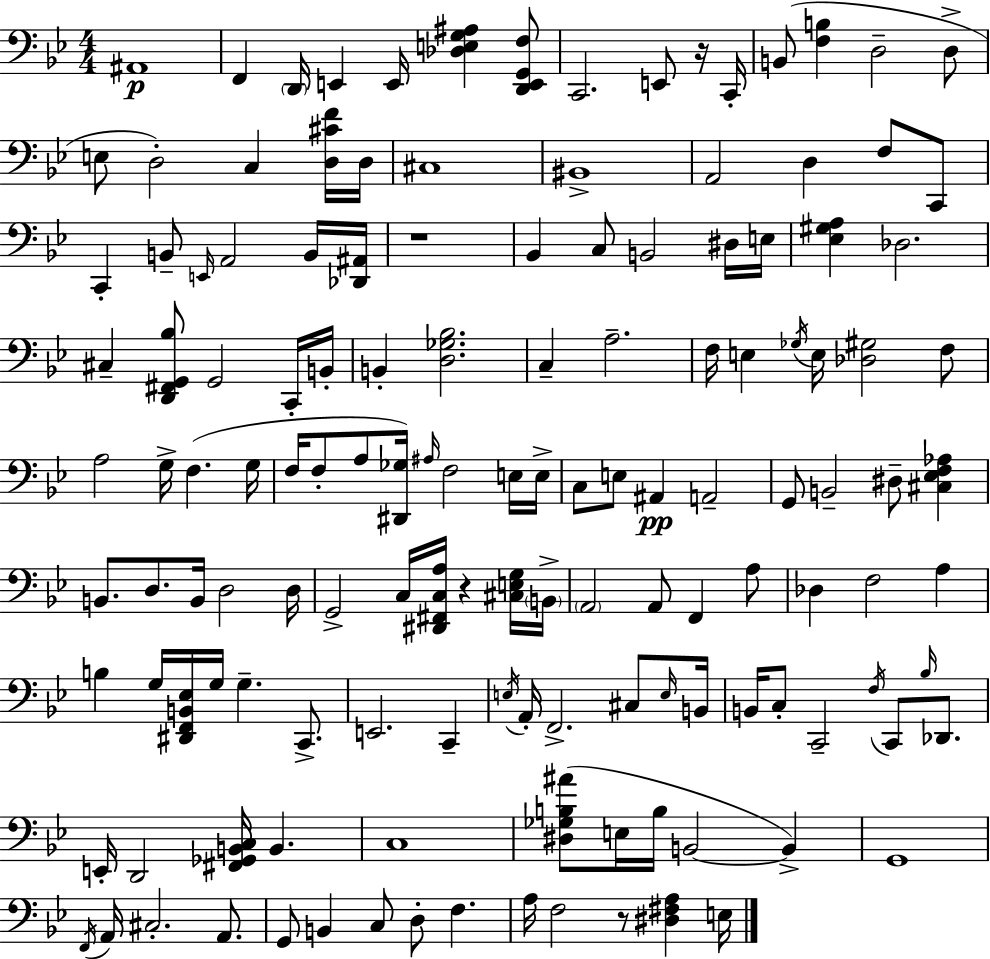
{
  \clef bass
  \numericTimeSignature
  \time 4/4
  \key bes \major
  ais,1\p | f,4 \parenthesize d,16 e,4 e,16 <des e g ais>4 <d, e, g, f>8 | c,2. e,8 r16 c,16-. | b,8( <f b>4 d2-- d8-> | \break e8 d2-.) c4 <d cis' f'>16 d16 | cis1 | bis,1-> | a,2 d4 f8 c,8 | \break c,4-. b,8-- \grace { e,16 } a,2 b,16 <des, ais,>16 | r1 | bes,4 c8 b,2 dis16 e16 | <ees gis a>4 des2. | \break cis4-- <d, fis, g, bes>8 g,2 c,16-. b,16-. | b,4-. <d ges bes>2. | c4-- a2.-- | f16 e4 \acciaccatura { ges16 } e16 <des gis>2 f8 | \break a2 g16-> f4.( g16 | f16 f8-. a8 <dis, ges>16) \grace { ais16 } f2 e16 e16-> | c8 e8 ais,4\pp a,2-- | g,8 b,2-- dis8-- <cis ees f aes>4 | \break b,8. d8. b,16 d2 d16 | g,2-> c16 <dis, fis, c a>16 r4 <cis e g>16 \parenthesize b,16-> | \parenthesize a,2 a,8 f,4 a8 | des4 f2 a4 | \break b4 g16 <dis, f, b, ees>16 g16 g4.-- c,8.-> | e,2. c,4-- | \acciaccatura { e16 } a,16-. f,2.-> cis8 \grace { e16 } b,16 | b,16 c8-. c,2-- \acciaccatura { f16 } c,8 \grace { bes16 } des,8. | \break e,16-. d,2 <fis, ges, b, c>16 b,4. | c1 | <dis ges b ais'>8( e16 b16 b,2~ b,4->) | g,1 | \break \acciaccatura { f,16 } a,16 cis2.-. a,8. | g,8 b,4 c8 d8-. f4. | a16 f2 r8 <dis fis a>4 e16 | \bar "|."
}